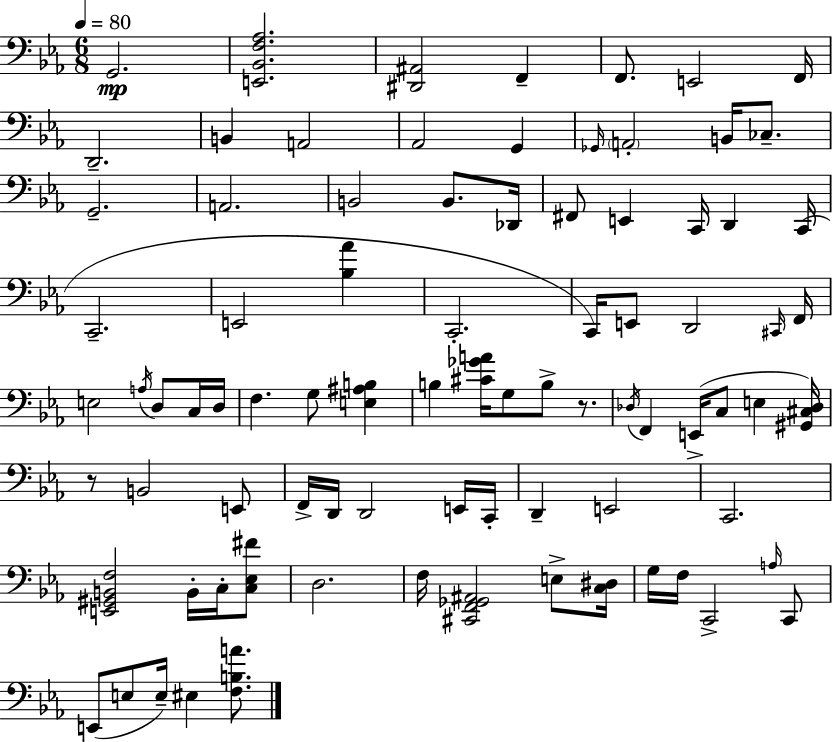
X:1
T:
M:6/8
L:1/8
Q:1/4=80
K:Eb clef=bass
!mp!G,,6 | [=E,,B,,F,A,]6 | [^D,,^A,,]4 !tenuto!F,,2 | F,,3/2 =E,,4 F,,/2 |
!tenuto!D,,6 | =B,,2 =A,,4 | A,,4 G,,2 | {_G,,/2} .=A,,4 =B,,/2 !tenuto!_C,3/2 |
!tenuto!G,,6 | =A,,6 | =B,,4 =B,,3/2 _D,,/2 | ^F,, =E,,2 C,,/2 D,,2 (C,,/2 |
!tenuto!C,,6 | =E,,4 [B,A]2 | .C,,6 | C,,/2) =E,, D,,4 {^C,,/2} F,,/2 |
=E,4 {/=A,/2} D, C,/2 D,/2 | F,3 G, [=E,^A,=B,]2 | =B,2 [^C_G=A]/2 =G, !accent!=B, z3/2 | {/_D,/2} F,,2 (!accent!=E,,/2 C, =E,2 [^G,,^C,_D,]/2) |
z =B,,4 =E,, | !accent!F,,/2 D,,/2 D,,4 =E,,/2 .C,,/2 | !tenuto!D,,2 =E,,4 | C,,6 |
[=E,,^G,,=B,,F,]4 .=B,,/2 .C,/2 [C,_E,^F] | D,6 | F,/2 [^C,,F,,_G,,^A,,]4 !accent!=E, [=C,^D,]/2 | G,/2 F,/2 !accent!C,,4 {=A,/2} C,, |
(=E,, =E, !tenuto!=E,/2) ^E,2 [F,=B,=A]3/2 |]